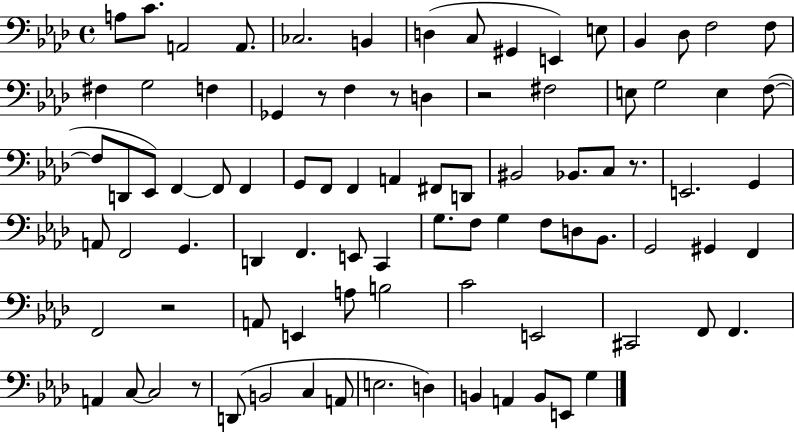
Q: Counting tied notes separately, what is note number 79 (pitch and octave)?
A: B2